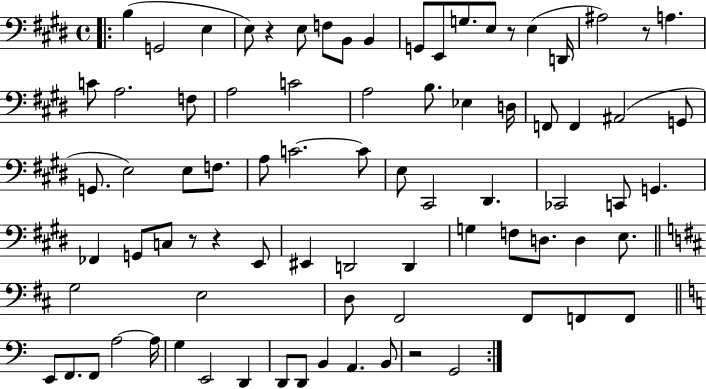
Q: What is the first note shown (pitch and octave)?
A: B3